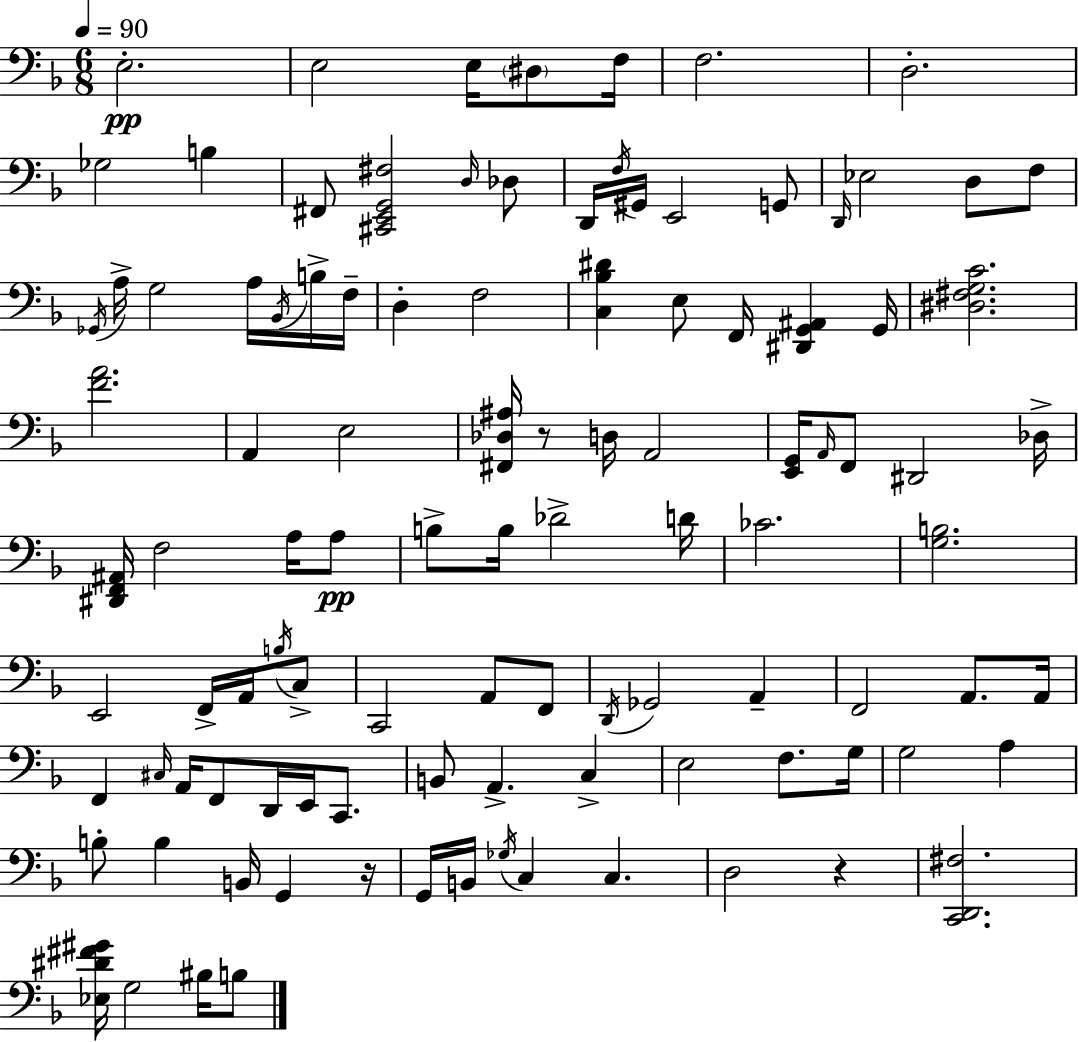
X:1
T:
M:6/8
L:1/8
Q:1/4=90
K:Dm clef=bass
!pp!.E,6 | E,4 E,/2 ^D, F,/2 | F,6 | .D,6 |
_G,4 =B,2 | ^F,, [^C,,E,,G,,^F,]4 {D,/2} _D, | D,,/2 {/F,/2} ^G,,/2 E,,4 =G,, | {D,,/2} _E,4 D, F, |
{/_G,,/2} !accent!A,/2 =G,4 A,/2 {/B,,/2} !accent!=B,/2 !tenuto!F,/2 | .D,2 F,4 | [C,B,^D]2 E, F,,/2 [^D,,G,,^A,,]2 G,,/2 | [^D,^F,G,C]6 |
[FA]6 | A,,2 E,4 | [^F,,_D,^A,]/2 z =D,/2 =A,,4 | [E,,G,,]/2 {A,,/2} F,, ^D,,4 !accent!_D,/2 |
[^D,,F,,^A,,]/2 F,4 =A,/2 !pp!=A, | !accent!=B, =B,/2 !accent!_D4 =D/2 | _C6 | [G,=B,]6 |
E,,4 !accent!F,,/2 A,,/2 {/=B,/2} !accent!C, | C,,4 A,, F,, | {/D,,/2} _G,,4 !tenuto!A,,2 | F,,4 A,,3/2 A,,/2 |
F,,2 {^C,/2} A,,/2 F,, D,,/2 E,,/2 =C,,3/2 | =B,, !accent!A,,3 !accent!C,2 | E,4 F,3/2 G,/2 | G,4 A,2 |
.=B, =B,2 =B,,/2 G,,2 z/2 | G,,/2 =B,,/2 {/_G,/2} C,2 C,3 | D,4 z2 | [C,,D,,^F,]6 |
[_E,^D^F^G]/2 =G,4 ^B,/2 =B, |]